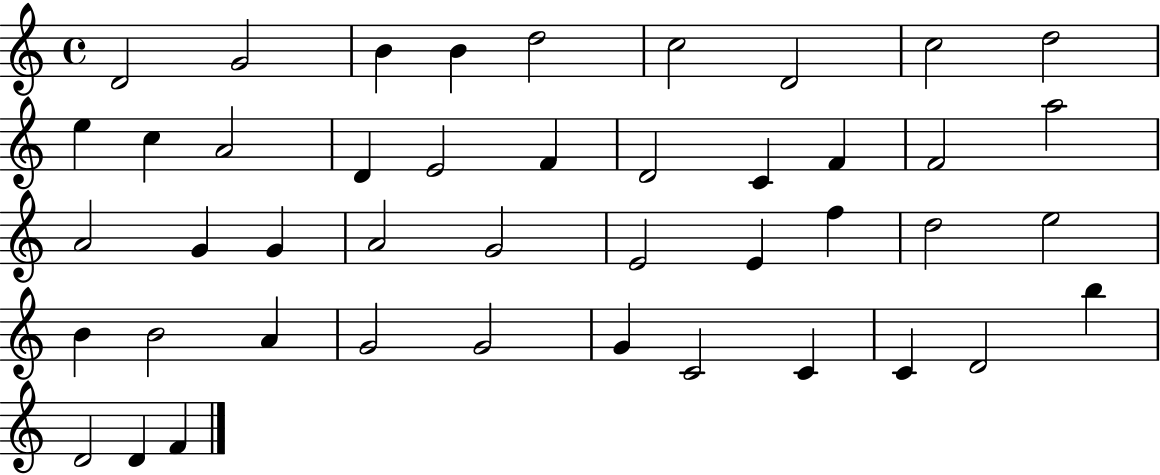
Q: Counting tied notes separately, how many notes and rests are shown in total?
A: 44